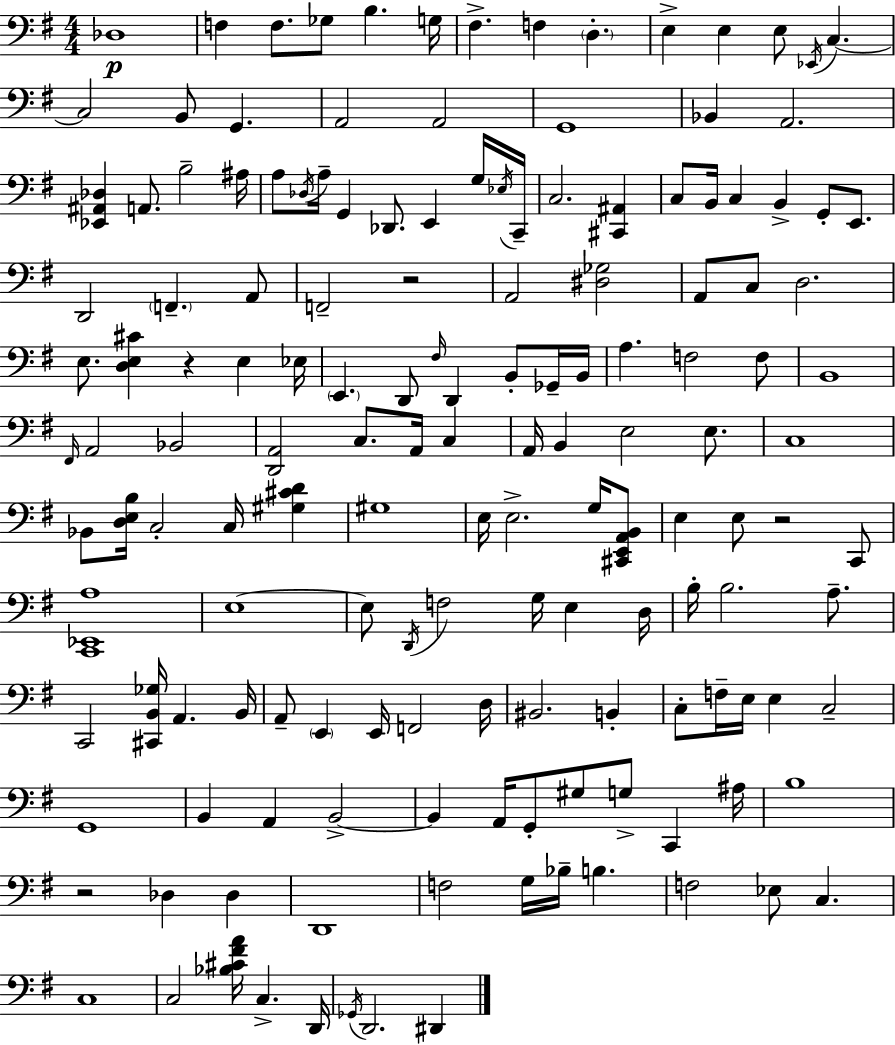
Db3/w F3/q F3/e. Gb3/e B3/q. G3/s F#3/q. F3/q D3/q. E3/q E3/q E3/e {Eb2/s} C3/q. C3/h B2/e G2/q. A2/h A2/h G2/w Bb2/q A2/h. [Eb2,A#2,Db3]/q A2/e. B3/h A#3/s A3/e {Db3/s} A3/s G2/q Db2/e. E2/q G3/s {Eb3/s} C2/s C3/h. [C#2,A#2]/q C3/e B2/s C3/q B2/q G2/e E2/e. D2/h F2/q. A2/e F2/h R/h A2/h [D#3,Gb3]/h A2/e C3/e D3/h. E3/e. [D3,E3,C#4]/q R/q E3/q Eb3/s E2/q. D2/e {F#3/s} D2/q B2/e Gb2/s B2/s A3/q. F3/h F3/e B2/w {F#2/s} A2/h Bb2/h [D2,A2]/h C3/e. A2/s C3/q A2/s B2/q E3/h E3/e. C3/w Bb2/e [D3,E3,B3]/s C3/h C3/s [G#3,C#4,D4]/q G#3/w E3/s E3/h. G3/s [C#2,E2,A2,B2]/e E3/q E3/e R/h C2/e [C2,Eb2,A3]/w E3/w E3/e {D2/s} F3/h G3/s E3/q D3/s B3/s B3/h. A3/e. C2/h [C#2,B2,Gb3]/s A2/q. B2/s A2/e E2/q E2/s F2/h D3/s B#2/h. B2/q C3/e F3/s E3/s E3/q C3/h G2/w B2/q A2/q B2/h B2/q A2/s G2/e G#3/e G3/e C2/q A#3/s B3/w R/h Db3/q Db3/q D2/w F3/h G3/s Bb3/s B3/q. F3/h Eb3/e C3/q. C3/w C3/h [Bb3,C#4,F#4,A4]/s C3/q. D2/s {Gb2/s} D2/h. D#2/q